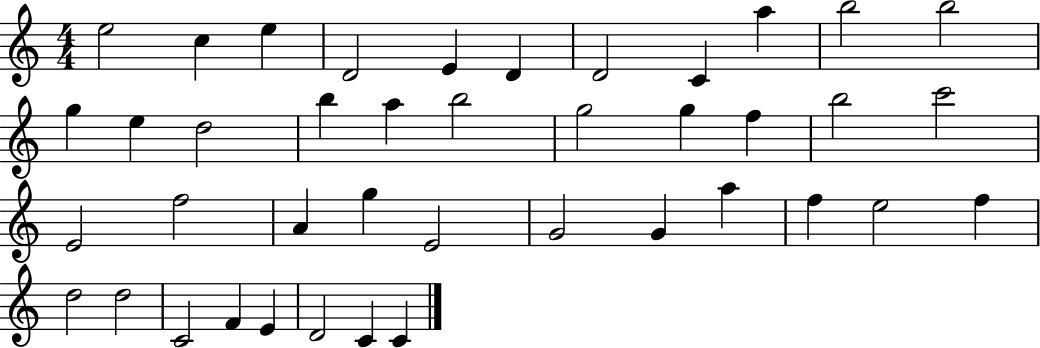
{
  \clef treble
  \numericTimeSignature
  \time 4/4
  \key c \major
  e''2 c''4 e''4 | d'2 e'4 d'4 | d'2 c'4 a''4 | b''2 b''2 | \break g''4 e''4 d''2 | b''4 a''4 b''2 | g''2 g''4 f''4 | b''2 c'''2 | \break e'2 f''2 | a'4 g''4 e'2 | g'2 g'4 a''4 | f''4 e''2 f''4 | \break d''2 d''2 | c'2 f'4 e'4 | d'2 c'4 c'4 | \bar "|."
}